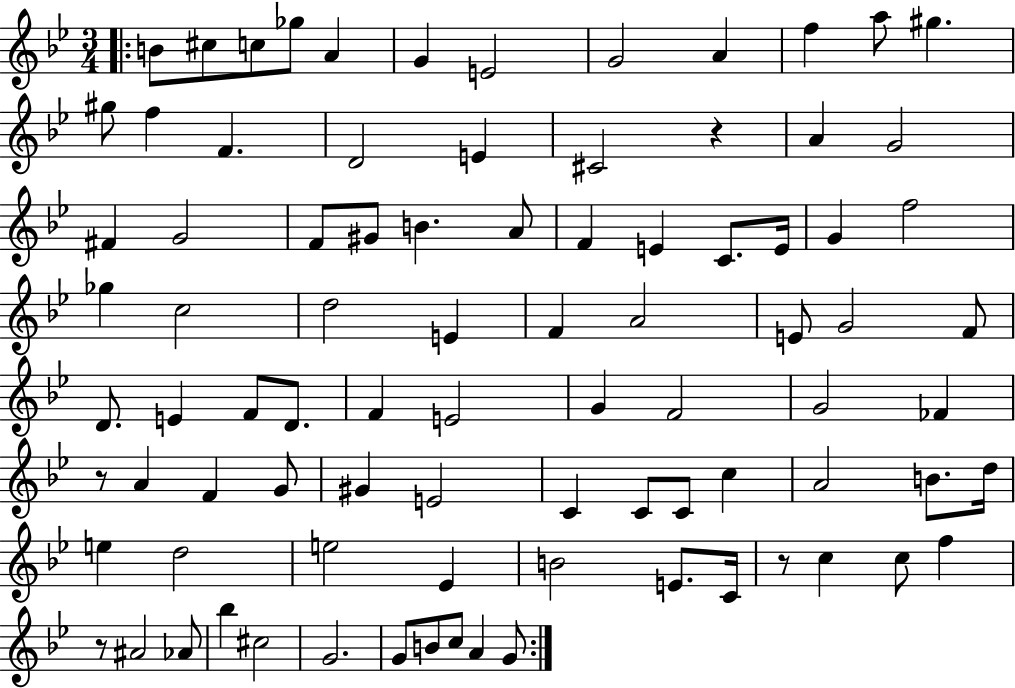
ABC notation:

X:1
T:
M:3/4
L:1/8
K:Bb
|: =B ^c =c _g A2 | G2 =E4 | G4 A2 | f2 a ^g3 |
^g f2 F3 | D4 =E2 | ^C4 z2 | A2 G4 |
^F2 G4 | F ^G =B3 A | F2 =E2 C3/2 =E/2 | G2 f4 |
_g2 c4 | d4 =E2 | F2 A4 | =E G4 F |
D3/2 =E2 F D3/2 | F2 =E4 | G2 F4 | G4 _F2 |
z A2 F2 G | ^G2 =E4 | C2 C C c2 | A4 =B3/2 d/2 |
=e2 d4 | =e4 _E2 | =B4 =E3/2 C/2 | z c2 c f2 |
z ^A4 _A | b2 ^c4 | G6 | G =B c A2 G :|